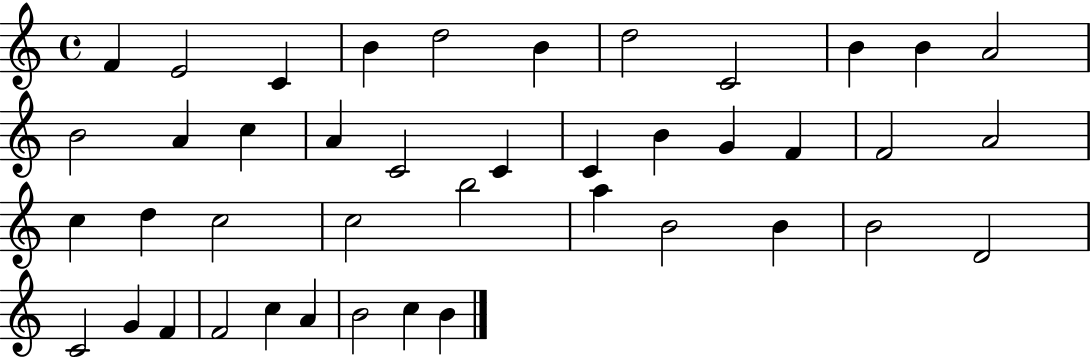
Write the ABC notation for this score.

X:1
T:
M:C
L:1/8
K:C
F2 E4 C2 | B2 d4 B2 | d4 C4 | B2 B2 A4 |
B4 A2 c2 | A2 C4 C2 | C2 B2 G2 F2 | F4 A4 |
c2 d2 c4 | c4 b4 | a2 B4 B2 | B4 D4 |
C4 G2 F2 | F4 c2 A2 | B4 c2 B2 |]